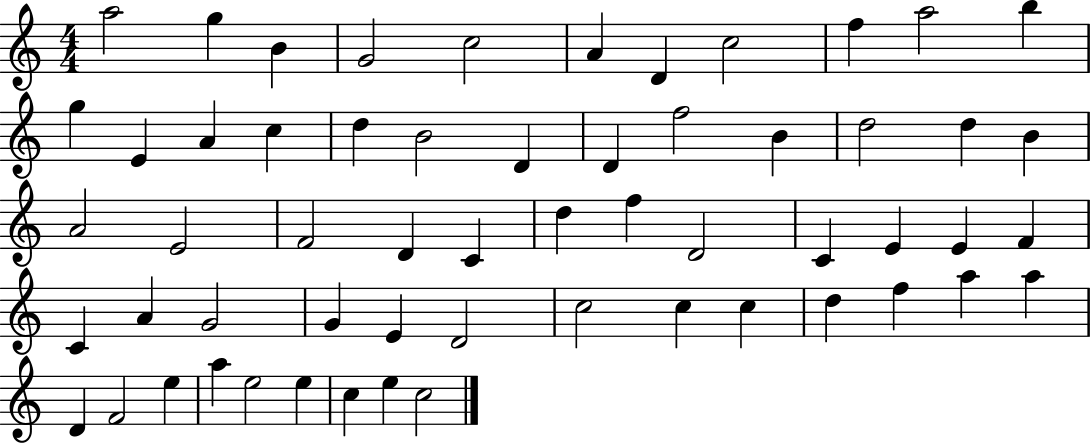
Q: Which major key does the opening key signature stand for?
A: C major